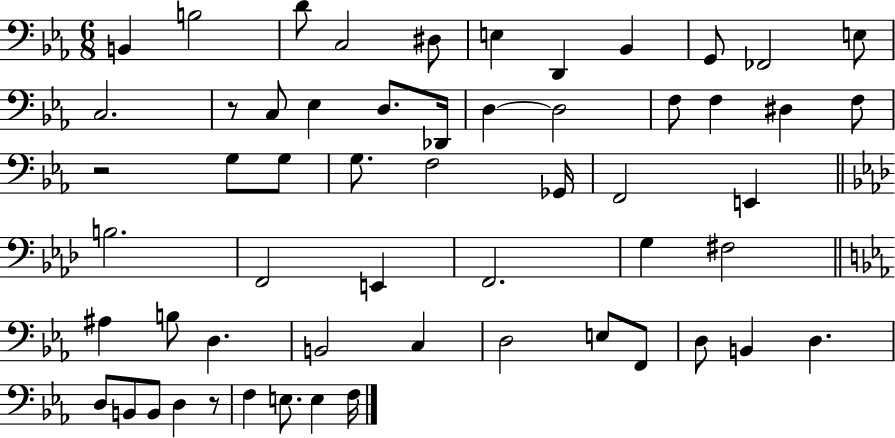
{
  \clef bass
  \numericTimeSignature
  \time 6/8
  \key ees \major
  b,4 b2 | d'8 c2 dis8 | e4 d,4 bes,4 | g,8 fes,2 e8 | \break c2. | r8 c8 ees4 d8. des,16 | d4~ d2 | f8 f4 dis4 f8 | \break r2 g8 g8 | g8. f2 ges,16 | f,2 e,4 | \bar "||" \break \key aes \major b2. | f,2 e,4 | f,2. | g4 fis2 | \break \bar "||" \break \key ees \major ais4 b8 d4. | b,2 c4 | d2 e8 f,8 | d8 b,4 d4. | \break d8 b,8 b,8 d4 r8 | f4 e8. e4 f16 | \bar "|."
}